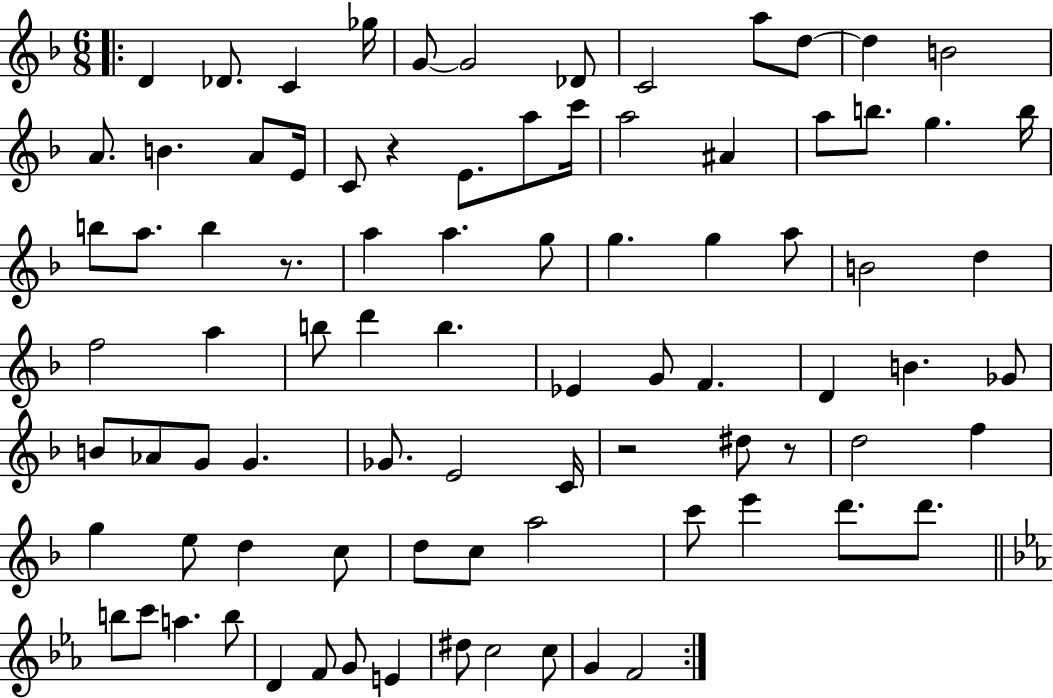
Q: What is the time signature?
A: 6/8